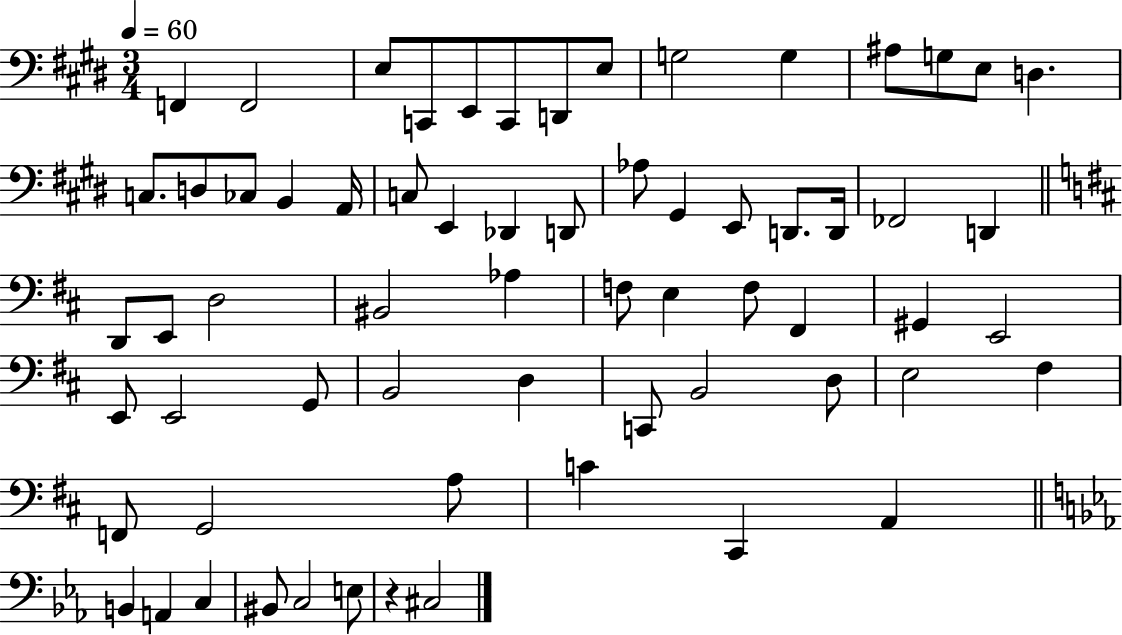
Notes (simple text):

F2/q F2/h E3/e C2/e E2/e C2/e D2/e E3/e G3/h G3/q A#3/e G3/e E3/e D3/q. C3/e. D3/e Cb3/e B2/q A2/s C3/e E2/q Db2/q D2/e Ab3/e G#2/q E2/e D2/e. D2/s Fb2/h D2/q D2/e E2/e D3/h B#2/h Ab3/q F3/e E3/q F3/e F#2/q G#2/q E2/h E2/e E2/h G2/e B2/h D3/q C2/e B2/h D3/e E3/h F#3/q F2/e G2/h A3/e C4/q C#2/q A2/q B2/q A2/q C3/q B#2/e C3/h E3/e R/q C#3/h